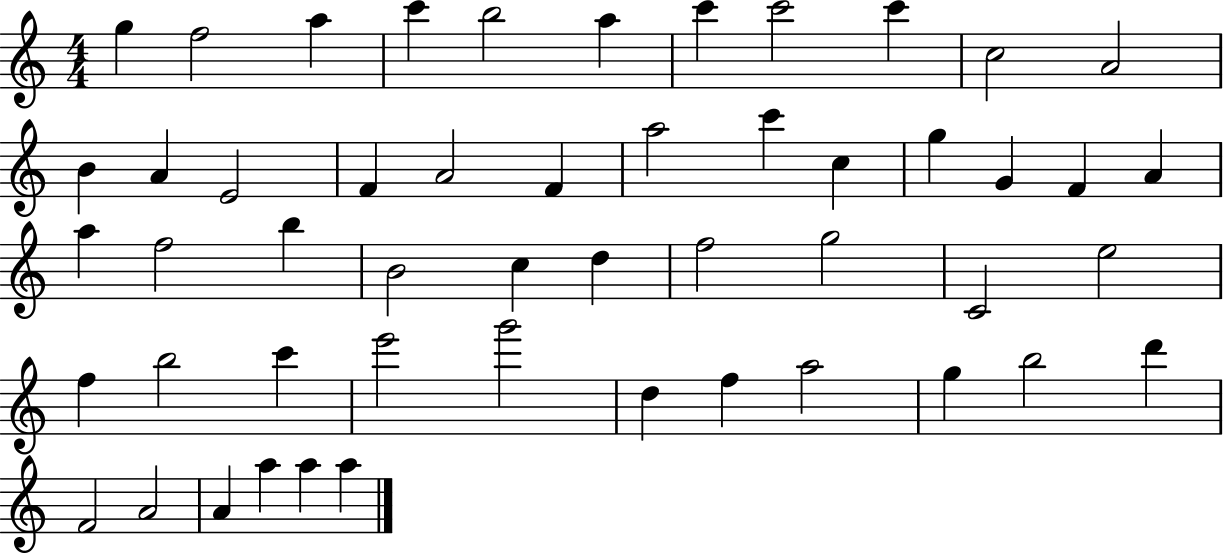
X:1
T:
M:4/4
L:1/8
K:C
g2 f4 a2 | c'2 b4 a2 | c'2 c'4 c'2 | c4 A4 |
B2 A2 E4 | F2 A4 F2 | a4 c'2 c2 | g2 G2 F2 A2 |
a2 f4 b2 | B4 c2 d2 | f4 g4 | C4 e4 |
f2 b4 c'2 | e'4 g'4 | d2 f2 a4 | g2 b4 d'2 |
F4 A4 | A2 a2 a2 a2 |]